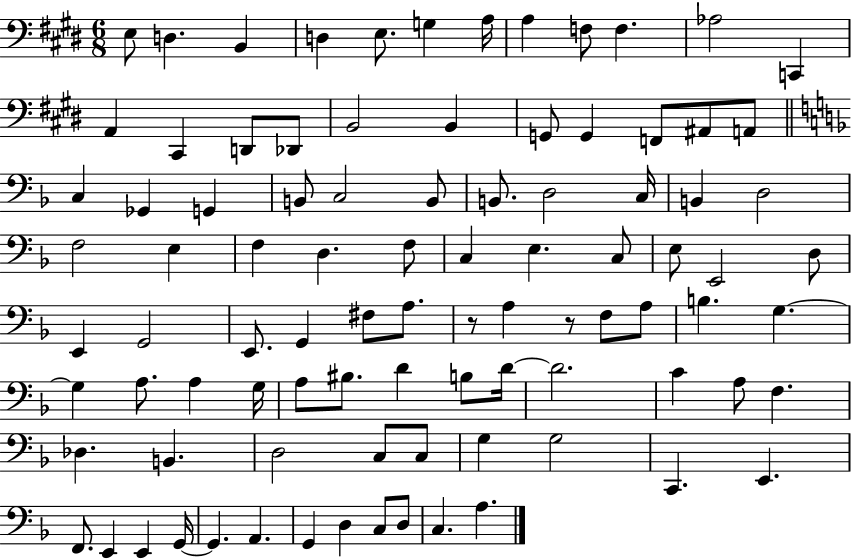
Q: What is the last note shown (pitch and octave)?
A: A3